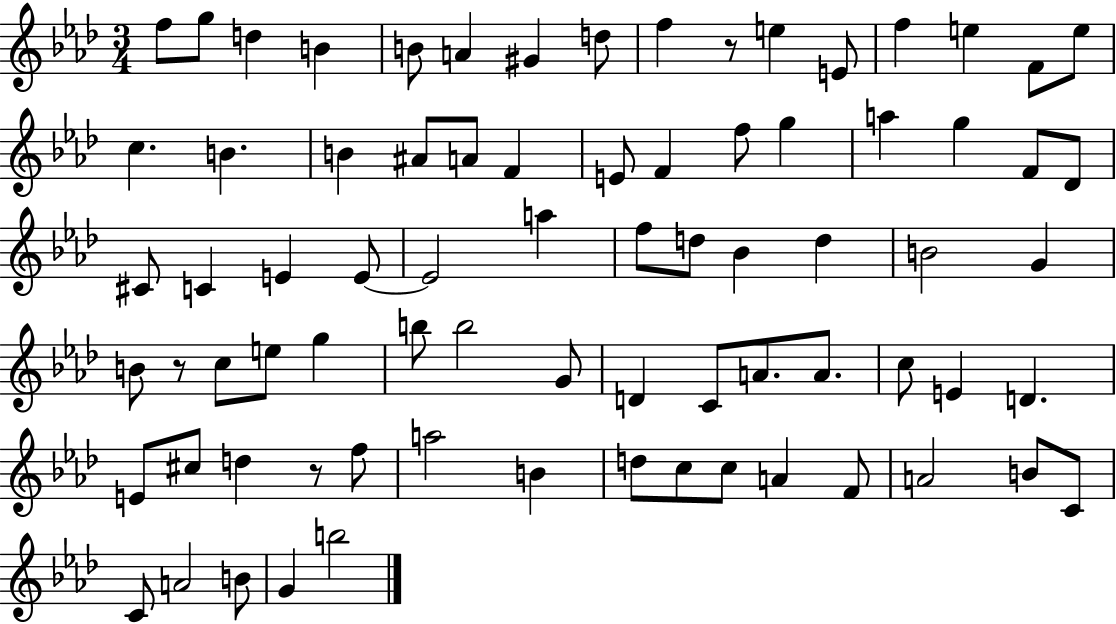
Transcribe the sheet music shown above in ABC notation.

X:1
T:
M:3/4
L:1/8
K:Ab
f g =d2 =B2 | =B =A2 ^G2 =d | f2 z =e2 =E | f2 =e2 F =e |
c3 =B3 | =B2 ^A =A F2 | =E F2 f g2 | =a2 g2 F D |
^C =C2 =E2 =E- | =E4 =a2 | f =d B2 =d2 | =B4 G2 |
=B z c =e g2 | =b =b4 G | =D2 C =A3/2 =A3/2 | c =E2 =D3 |
=E ^c =d2 z f | =a4 =B2 | =d c c =A2 F | =A4 =B C |
C =A4 =B | G2 =b4 |]